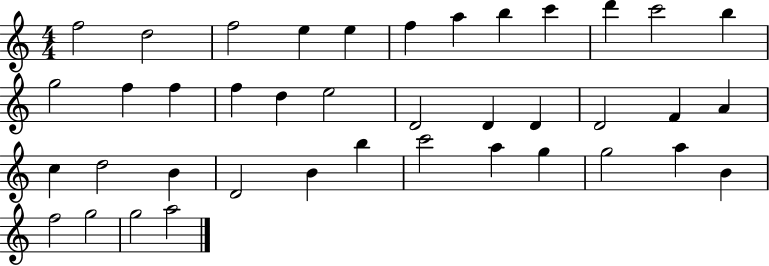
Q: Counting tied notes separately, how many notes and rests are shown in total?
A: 40